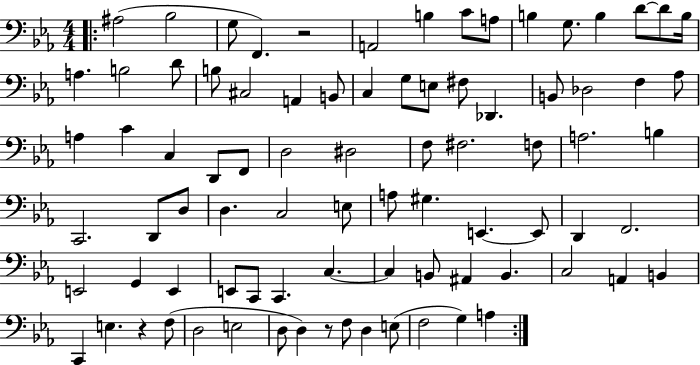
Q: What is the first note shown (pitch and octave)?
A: A#3